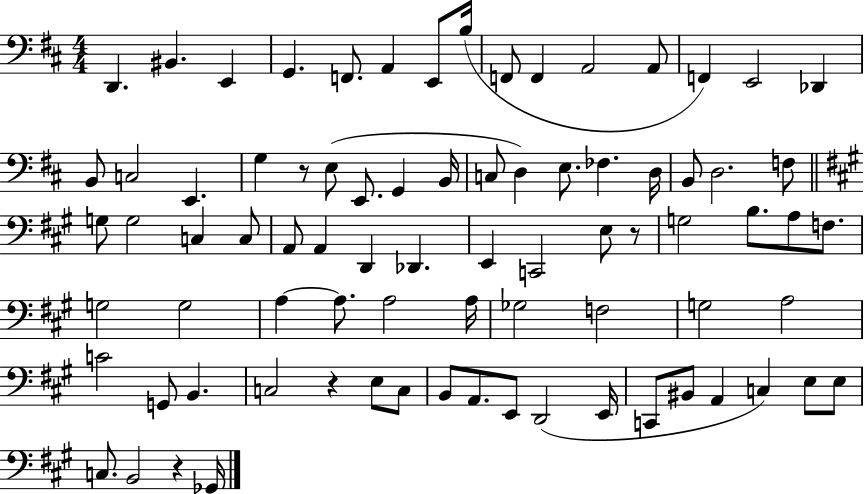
D2/q. B#2/q. E2/q G2/q. F2/e. A2/q E2/e B3/s F2/e F2/q A2/h A2/e F2/q E2/h Db2/q B2/e C3/h E2/q. G3/q R/e E3/e E2/e. G2/q B2/s C3/e D3/q E3/e. Fb3/q. D3/s B2/e D3/h. F3/e G3/e G3/h C3/q C3/e A2/e A2/q D2/q Db2/q. E2/q C2/h E3/e R/e G3/h B3/e. A3/e F3/e. G3/h G3/h A3/q A3/e. A3/h A3/s Gb3/h F3/h G3/h A3/h C4/h G2/e B2/q. C3/h R/q E3/e C3/e B2/e A2/e. E2/e D2/h E2/s C2/e B#2/e A2/q C3/q E3/e E3/e C3/e. B2/h R/q Gb2/s